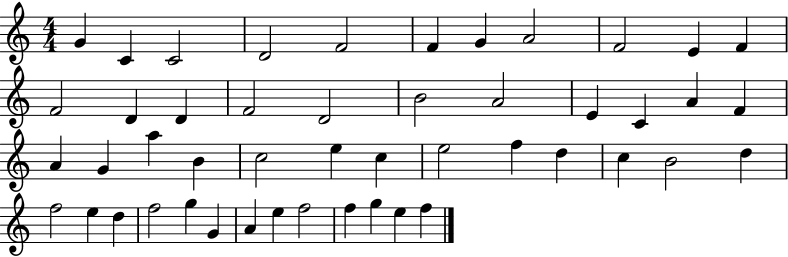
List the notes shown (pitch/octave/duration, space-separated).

G4/q C4/q C4/h D4/h F4/h F4/q G4/q A4/h F4/h E4/q F4/q F4/h D4/q D4/q F4/h D4/h B4/h A4/h E4/q C4/q A4/q F4/q A4/q G4/q A5/q B4/q C5/h E5/q C5/q E5/h F5/q D5/q C5/q B4/h D5/q F5/h E5/q D5/q F5/h G5/q G4/q A4/q E5/q F5/h F5/q G5/q E5/q F5/q